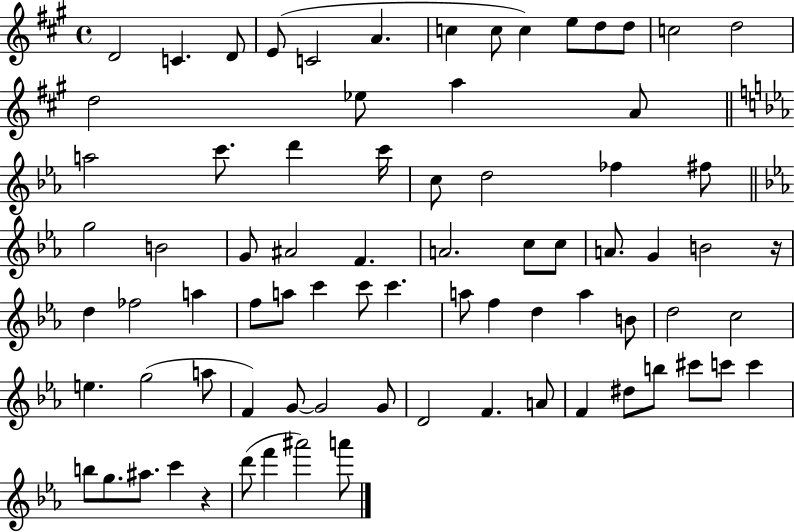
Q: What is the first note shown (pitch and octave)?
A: D4